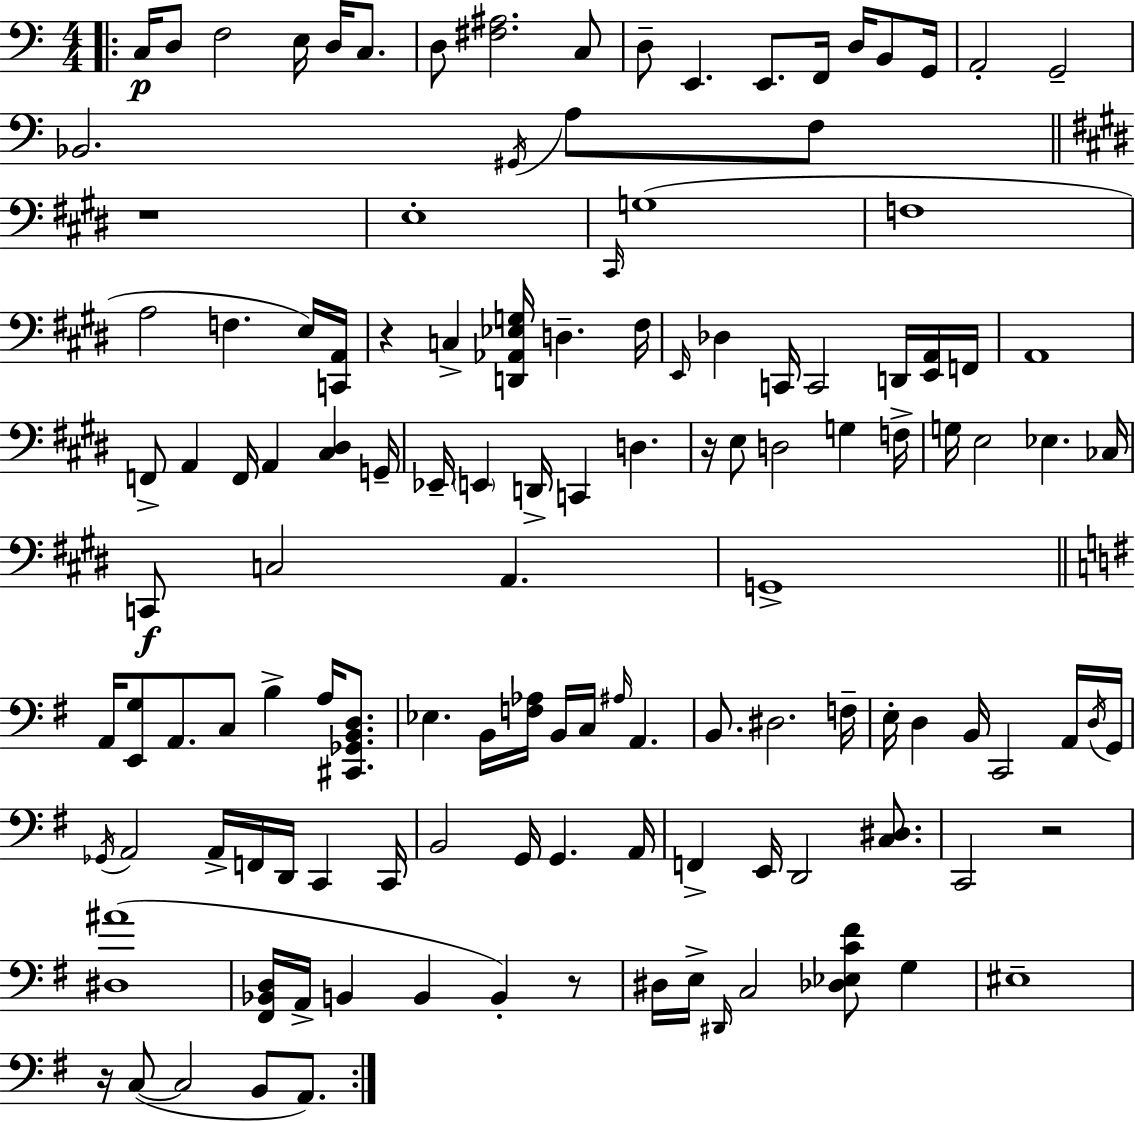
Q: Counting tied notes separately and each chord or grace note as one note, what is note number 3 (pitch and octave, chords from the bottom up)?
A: F3